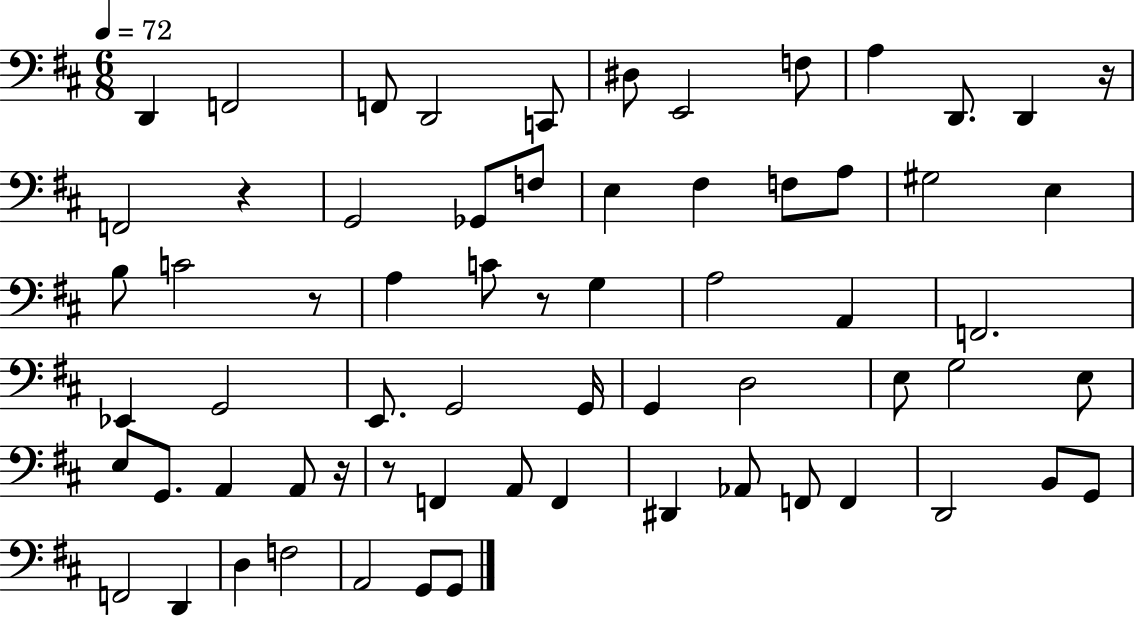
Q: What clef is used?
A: bass